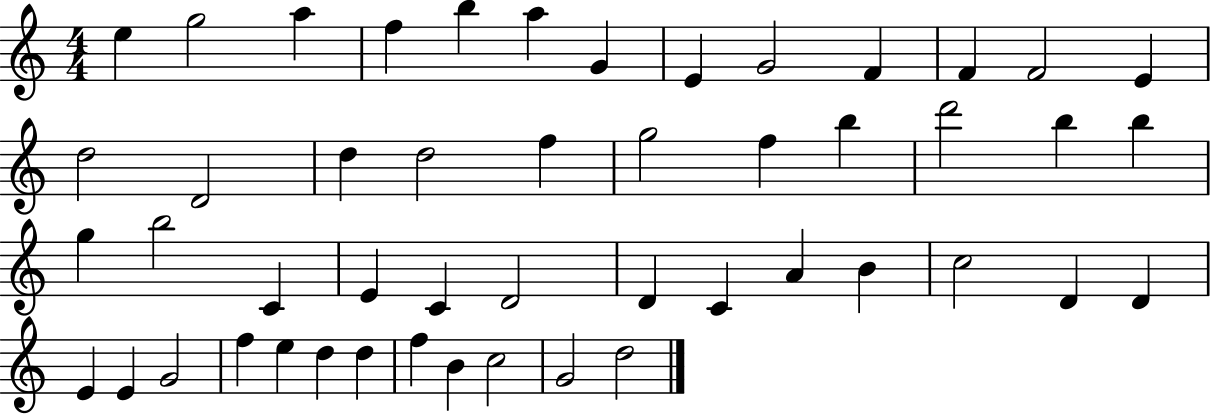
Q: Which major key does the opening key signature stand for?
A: C major